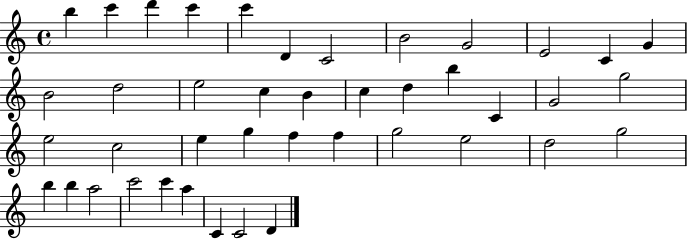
{
  \clef treble
  \time 4/4
  \defaultTimeSignature
  \key c \major
  b''4 c'''4 d'''4 c'''4 | c'''4 d'4 c'2 | b'2 g'2 | e'2 c'4 g'4 | \break b'2 d''2 | e''2 c''4 b'4 | c''4 d''4 b''4 c'4 | g'2 g''2 | \break e''2 c''2 | e''4 g''4 f''4 f''4 | g''2 e''2 | d''2 g''2 | \break b''4 b''4 a''2 | c'''2 c'''4 a''4 | c'4 c'2 d'4 | \bar "|."
}